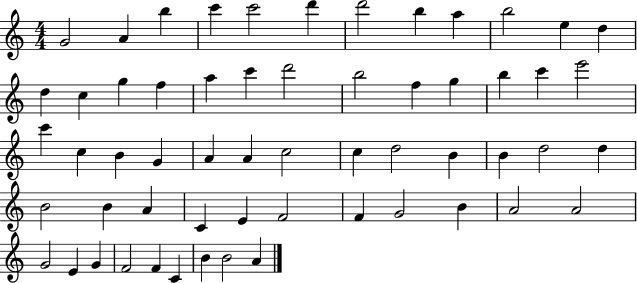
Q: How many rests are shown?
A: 0